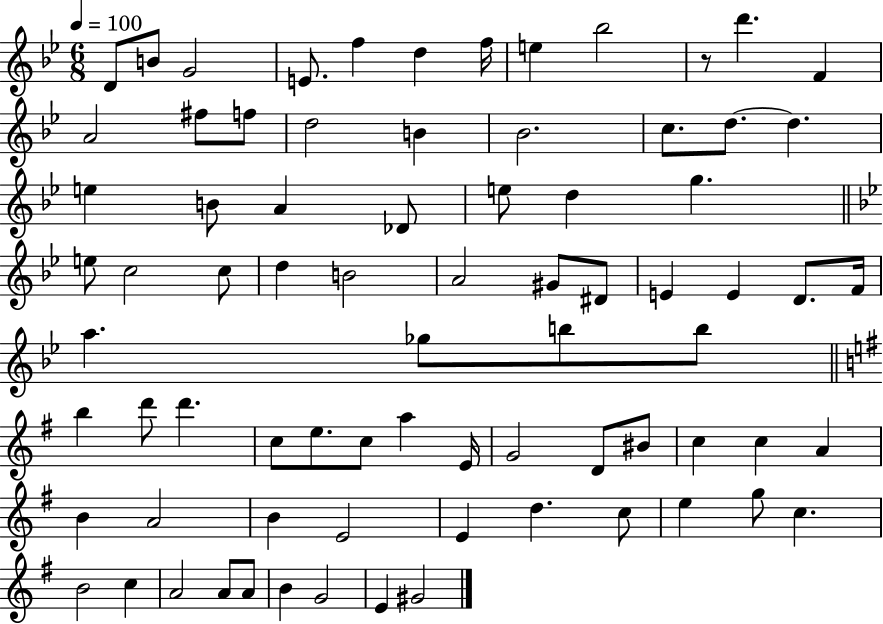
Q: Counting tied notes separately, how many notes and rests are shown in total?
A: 77